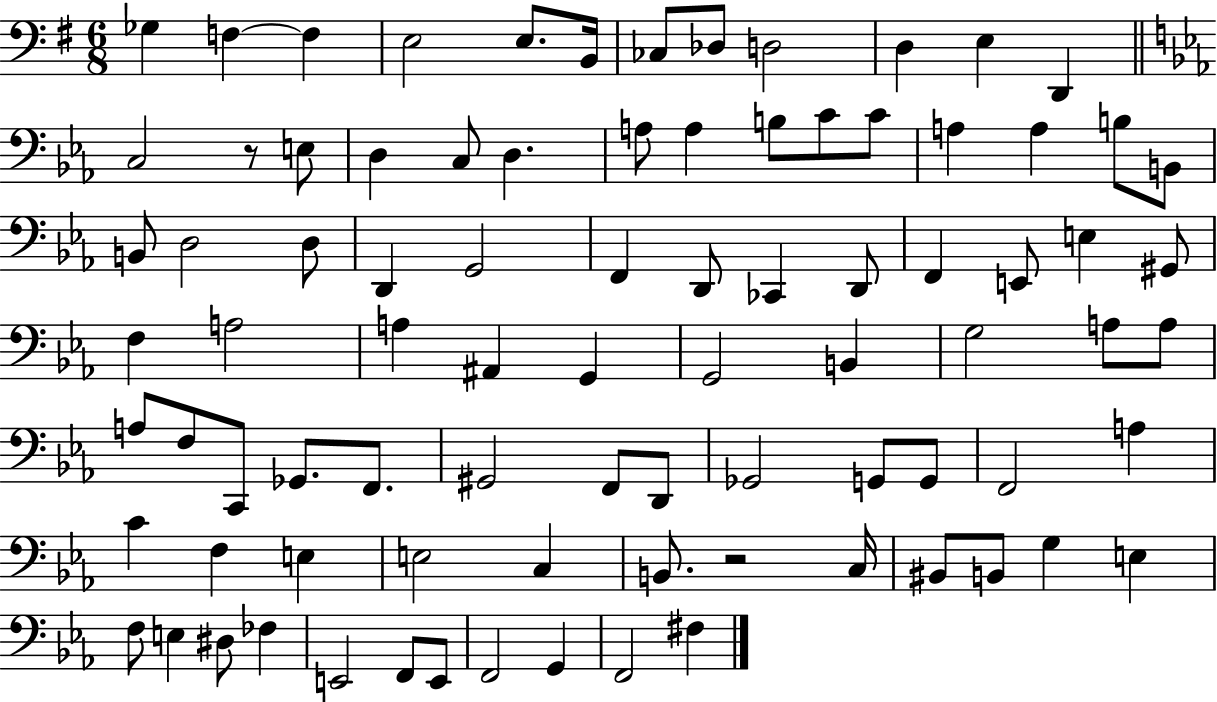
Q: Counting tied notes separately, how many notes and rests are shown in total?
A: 86